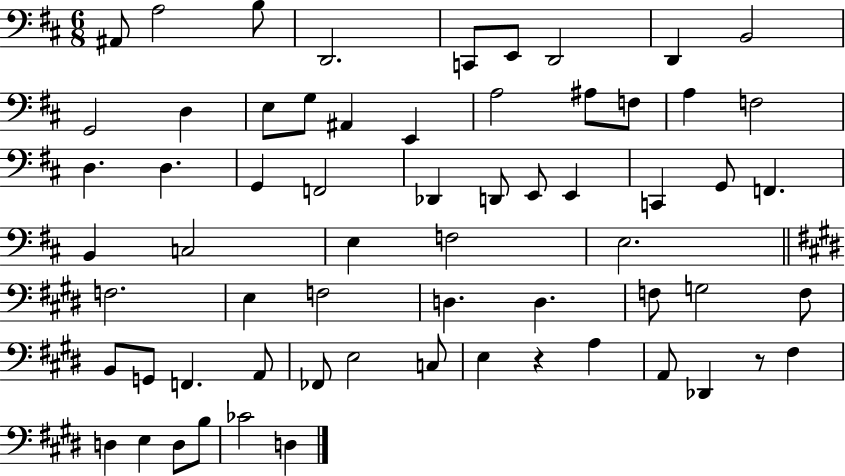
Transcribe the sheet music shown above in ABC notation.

X:1
T:
M:6/8
L:1/8
K:D clef=bass
^A,, =A,4 B, | D,,6 | =C,, E,, D,,4 | D,,2 B,,4 |
G,,4 D,2 | E, G, ^A,,2 E,,2 | A,4 ^A, =F, | A,2 =F,4 |
D,3 D,3 | G,,2 =F,,4 | _D,,2 =D,, E,, E,,2 | =C,,2 G,, =F,,3 |
B,,2 =C,4 | E,2 =F,4 | E,6 ||
K:E clef=bass
=F,6 | E,2 =F,4 | =D,3 =D,3 | =F, =G,4 =F, |
B,, =G,, =F,,3 A,, | _F,, E,4 =C, | E,2 z2 A,2 | A,, _D,,2 z F,2 |
=D,2 E,2 =D, B, | _C4 =D,2 |]